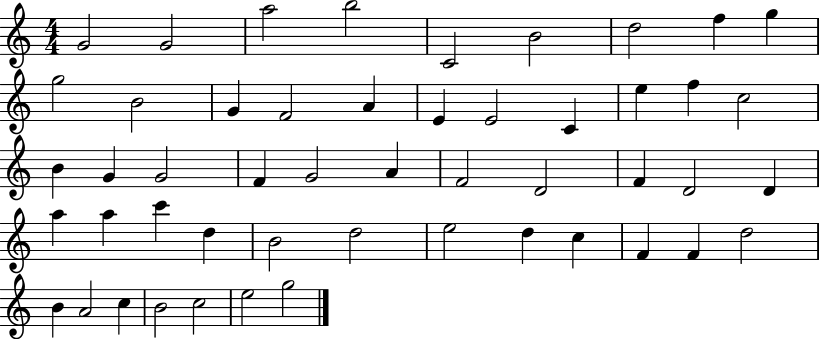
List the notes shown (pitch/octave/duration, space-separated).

G4/h G4/h A5/h B5/h C4/h B4/h D5/h F5/q G5/q G5/h B4/h G4/q F4/h A4/q E4/q E4/h C4/q E5/q F5/q C5/h B4/q G4/q G4/h F4/q G4/h A4/q F4/h D4/h F4/q D4/h D4/q A5/q A5/q C6/q D5/q B4/h D5/h E5/h D5/q C5/q F4/q F4/q D5/h B4/q A4/h C5/q B4/h C5/h E5/h G5/h